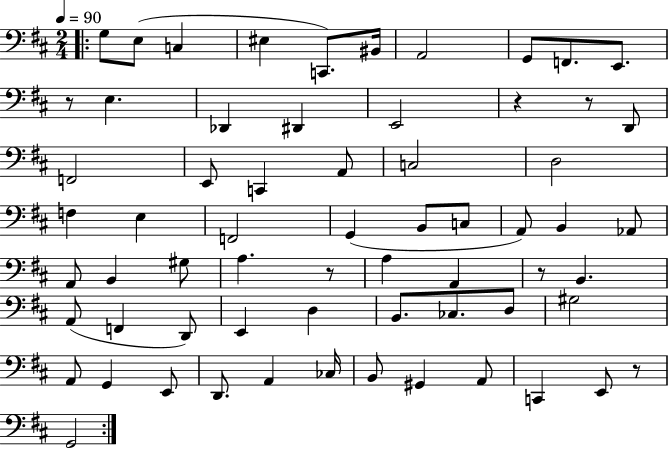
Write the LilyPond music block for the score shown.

{
  \clef bass
  \numericTimeSignature
  \time 2/4
  \key d \major
  \tempo 4 = 90
  \repeat volta 2 { \bar ".|:" g8 e8( c4 | eis4 c,8.) bis,16 | a,2 | g,8 f,8. e,8. | \break r8 e4. | des,4 dis,4 | e,2 | r4 r8 d,8 | \break f,2 | e,8 c,4 a,8 | c2 | d2 | \break f4 e4 | f,2 | g,4( b,8 c8 | a,8) b,4 aes,8 | \break a,8 b,4 gis8 | a4. r8 | a4 a,4 | r8 b,4. | \break a,8( f,4 d,8) | e,4 d4 | b,8. ces8. d8 | gis2 | \break a,8 g,4 e,8 | d,8. a,4 ces16 | b,8 gis,4 a,8 | c,4 e,8 r8 | \break g,2 | }
}